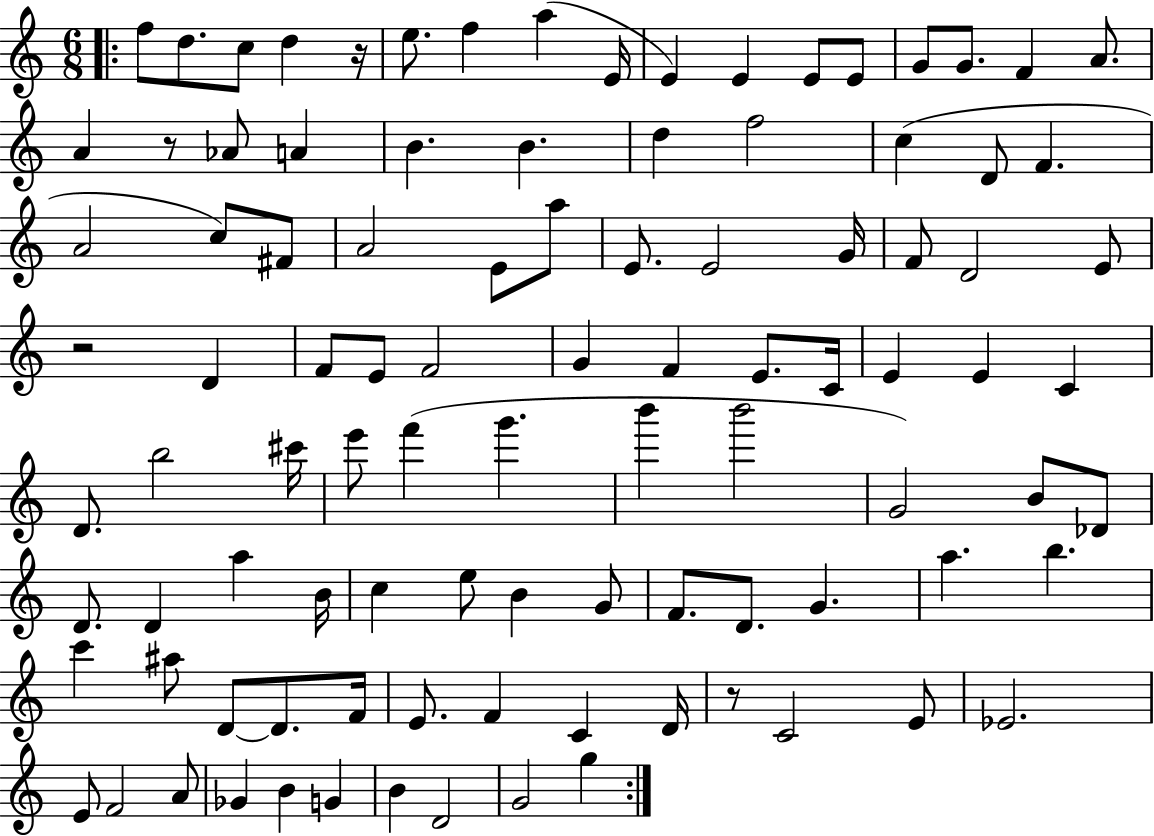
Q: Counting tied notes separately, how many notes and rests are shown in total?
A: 99